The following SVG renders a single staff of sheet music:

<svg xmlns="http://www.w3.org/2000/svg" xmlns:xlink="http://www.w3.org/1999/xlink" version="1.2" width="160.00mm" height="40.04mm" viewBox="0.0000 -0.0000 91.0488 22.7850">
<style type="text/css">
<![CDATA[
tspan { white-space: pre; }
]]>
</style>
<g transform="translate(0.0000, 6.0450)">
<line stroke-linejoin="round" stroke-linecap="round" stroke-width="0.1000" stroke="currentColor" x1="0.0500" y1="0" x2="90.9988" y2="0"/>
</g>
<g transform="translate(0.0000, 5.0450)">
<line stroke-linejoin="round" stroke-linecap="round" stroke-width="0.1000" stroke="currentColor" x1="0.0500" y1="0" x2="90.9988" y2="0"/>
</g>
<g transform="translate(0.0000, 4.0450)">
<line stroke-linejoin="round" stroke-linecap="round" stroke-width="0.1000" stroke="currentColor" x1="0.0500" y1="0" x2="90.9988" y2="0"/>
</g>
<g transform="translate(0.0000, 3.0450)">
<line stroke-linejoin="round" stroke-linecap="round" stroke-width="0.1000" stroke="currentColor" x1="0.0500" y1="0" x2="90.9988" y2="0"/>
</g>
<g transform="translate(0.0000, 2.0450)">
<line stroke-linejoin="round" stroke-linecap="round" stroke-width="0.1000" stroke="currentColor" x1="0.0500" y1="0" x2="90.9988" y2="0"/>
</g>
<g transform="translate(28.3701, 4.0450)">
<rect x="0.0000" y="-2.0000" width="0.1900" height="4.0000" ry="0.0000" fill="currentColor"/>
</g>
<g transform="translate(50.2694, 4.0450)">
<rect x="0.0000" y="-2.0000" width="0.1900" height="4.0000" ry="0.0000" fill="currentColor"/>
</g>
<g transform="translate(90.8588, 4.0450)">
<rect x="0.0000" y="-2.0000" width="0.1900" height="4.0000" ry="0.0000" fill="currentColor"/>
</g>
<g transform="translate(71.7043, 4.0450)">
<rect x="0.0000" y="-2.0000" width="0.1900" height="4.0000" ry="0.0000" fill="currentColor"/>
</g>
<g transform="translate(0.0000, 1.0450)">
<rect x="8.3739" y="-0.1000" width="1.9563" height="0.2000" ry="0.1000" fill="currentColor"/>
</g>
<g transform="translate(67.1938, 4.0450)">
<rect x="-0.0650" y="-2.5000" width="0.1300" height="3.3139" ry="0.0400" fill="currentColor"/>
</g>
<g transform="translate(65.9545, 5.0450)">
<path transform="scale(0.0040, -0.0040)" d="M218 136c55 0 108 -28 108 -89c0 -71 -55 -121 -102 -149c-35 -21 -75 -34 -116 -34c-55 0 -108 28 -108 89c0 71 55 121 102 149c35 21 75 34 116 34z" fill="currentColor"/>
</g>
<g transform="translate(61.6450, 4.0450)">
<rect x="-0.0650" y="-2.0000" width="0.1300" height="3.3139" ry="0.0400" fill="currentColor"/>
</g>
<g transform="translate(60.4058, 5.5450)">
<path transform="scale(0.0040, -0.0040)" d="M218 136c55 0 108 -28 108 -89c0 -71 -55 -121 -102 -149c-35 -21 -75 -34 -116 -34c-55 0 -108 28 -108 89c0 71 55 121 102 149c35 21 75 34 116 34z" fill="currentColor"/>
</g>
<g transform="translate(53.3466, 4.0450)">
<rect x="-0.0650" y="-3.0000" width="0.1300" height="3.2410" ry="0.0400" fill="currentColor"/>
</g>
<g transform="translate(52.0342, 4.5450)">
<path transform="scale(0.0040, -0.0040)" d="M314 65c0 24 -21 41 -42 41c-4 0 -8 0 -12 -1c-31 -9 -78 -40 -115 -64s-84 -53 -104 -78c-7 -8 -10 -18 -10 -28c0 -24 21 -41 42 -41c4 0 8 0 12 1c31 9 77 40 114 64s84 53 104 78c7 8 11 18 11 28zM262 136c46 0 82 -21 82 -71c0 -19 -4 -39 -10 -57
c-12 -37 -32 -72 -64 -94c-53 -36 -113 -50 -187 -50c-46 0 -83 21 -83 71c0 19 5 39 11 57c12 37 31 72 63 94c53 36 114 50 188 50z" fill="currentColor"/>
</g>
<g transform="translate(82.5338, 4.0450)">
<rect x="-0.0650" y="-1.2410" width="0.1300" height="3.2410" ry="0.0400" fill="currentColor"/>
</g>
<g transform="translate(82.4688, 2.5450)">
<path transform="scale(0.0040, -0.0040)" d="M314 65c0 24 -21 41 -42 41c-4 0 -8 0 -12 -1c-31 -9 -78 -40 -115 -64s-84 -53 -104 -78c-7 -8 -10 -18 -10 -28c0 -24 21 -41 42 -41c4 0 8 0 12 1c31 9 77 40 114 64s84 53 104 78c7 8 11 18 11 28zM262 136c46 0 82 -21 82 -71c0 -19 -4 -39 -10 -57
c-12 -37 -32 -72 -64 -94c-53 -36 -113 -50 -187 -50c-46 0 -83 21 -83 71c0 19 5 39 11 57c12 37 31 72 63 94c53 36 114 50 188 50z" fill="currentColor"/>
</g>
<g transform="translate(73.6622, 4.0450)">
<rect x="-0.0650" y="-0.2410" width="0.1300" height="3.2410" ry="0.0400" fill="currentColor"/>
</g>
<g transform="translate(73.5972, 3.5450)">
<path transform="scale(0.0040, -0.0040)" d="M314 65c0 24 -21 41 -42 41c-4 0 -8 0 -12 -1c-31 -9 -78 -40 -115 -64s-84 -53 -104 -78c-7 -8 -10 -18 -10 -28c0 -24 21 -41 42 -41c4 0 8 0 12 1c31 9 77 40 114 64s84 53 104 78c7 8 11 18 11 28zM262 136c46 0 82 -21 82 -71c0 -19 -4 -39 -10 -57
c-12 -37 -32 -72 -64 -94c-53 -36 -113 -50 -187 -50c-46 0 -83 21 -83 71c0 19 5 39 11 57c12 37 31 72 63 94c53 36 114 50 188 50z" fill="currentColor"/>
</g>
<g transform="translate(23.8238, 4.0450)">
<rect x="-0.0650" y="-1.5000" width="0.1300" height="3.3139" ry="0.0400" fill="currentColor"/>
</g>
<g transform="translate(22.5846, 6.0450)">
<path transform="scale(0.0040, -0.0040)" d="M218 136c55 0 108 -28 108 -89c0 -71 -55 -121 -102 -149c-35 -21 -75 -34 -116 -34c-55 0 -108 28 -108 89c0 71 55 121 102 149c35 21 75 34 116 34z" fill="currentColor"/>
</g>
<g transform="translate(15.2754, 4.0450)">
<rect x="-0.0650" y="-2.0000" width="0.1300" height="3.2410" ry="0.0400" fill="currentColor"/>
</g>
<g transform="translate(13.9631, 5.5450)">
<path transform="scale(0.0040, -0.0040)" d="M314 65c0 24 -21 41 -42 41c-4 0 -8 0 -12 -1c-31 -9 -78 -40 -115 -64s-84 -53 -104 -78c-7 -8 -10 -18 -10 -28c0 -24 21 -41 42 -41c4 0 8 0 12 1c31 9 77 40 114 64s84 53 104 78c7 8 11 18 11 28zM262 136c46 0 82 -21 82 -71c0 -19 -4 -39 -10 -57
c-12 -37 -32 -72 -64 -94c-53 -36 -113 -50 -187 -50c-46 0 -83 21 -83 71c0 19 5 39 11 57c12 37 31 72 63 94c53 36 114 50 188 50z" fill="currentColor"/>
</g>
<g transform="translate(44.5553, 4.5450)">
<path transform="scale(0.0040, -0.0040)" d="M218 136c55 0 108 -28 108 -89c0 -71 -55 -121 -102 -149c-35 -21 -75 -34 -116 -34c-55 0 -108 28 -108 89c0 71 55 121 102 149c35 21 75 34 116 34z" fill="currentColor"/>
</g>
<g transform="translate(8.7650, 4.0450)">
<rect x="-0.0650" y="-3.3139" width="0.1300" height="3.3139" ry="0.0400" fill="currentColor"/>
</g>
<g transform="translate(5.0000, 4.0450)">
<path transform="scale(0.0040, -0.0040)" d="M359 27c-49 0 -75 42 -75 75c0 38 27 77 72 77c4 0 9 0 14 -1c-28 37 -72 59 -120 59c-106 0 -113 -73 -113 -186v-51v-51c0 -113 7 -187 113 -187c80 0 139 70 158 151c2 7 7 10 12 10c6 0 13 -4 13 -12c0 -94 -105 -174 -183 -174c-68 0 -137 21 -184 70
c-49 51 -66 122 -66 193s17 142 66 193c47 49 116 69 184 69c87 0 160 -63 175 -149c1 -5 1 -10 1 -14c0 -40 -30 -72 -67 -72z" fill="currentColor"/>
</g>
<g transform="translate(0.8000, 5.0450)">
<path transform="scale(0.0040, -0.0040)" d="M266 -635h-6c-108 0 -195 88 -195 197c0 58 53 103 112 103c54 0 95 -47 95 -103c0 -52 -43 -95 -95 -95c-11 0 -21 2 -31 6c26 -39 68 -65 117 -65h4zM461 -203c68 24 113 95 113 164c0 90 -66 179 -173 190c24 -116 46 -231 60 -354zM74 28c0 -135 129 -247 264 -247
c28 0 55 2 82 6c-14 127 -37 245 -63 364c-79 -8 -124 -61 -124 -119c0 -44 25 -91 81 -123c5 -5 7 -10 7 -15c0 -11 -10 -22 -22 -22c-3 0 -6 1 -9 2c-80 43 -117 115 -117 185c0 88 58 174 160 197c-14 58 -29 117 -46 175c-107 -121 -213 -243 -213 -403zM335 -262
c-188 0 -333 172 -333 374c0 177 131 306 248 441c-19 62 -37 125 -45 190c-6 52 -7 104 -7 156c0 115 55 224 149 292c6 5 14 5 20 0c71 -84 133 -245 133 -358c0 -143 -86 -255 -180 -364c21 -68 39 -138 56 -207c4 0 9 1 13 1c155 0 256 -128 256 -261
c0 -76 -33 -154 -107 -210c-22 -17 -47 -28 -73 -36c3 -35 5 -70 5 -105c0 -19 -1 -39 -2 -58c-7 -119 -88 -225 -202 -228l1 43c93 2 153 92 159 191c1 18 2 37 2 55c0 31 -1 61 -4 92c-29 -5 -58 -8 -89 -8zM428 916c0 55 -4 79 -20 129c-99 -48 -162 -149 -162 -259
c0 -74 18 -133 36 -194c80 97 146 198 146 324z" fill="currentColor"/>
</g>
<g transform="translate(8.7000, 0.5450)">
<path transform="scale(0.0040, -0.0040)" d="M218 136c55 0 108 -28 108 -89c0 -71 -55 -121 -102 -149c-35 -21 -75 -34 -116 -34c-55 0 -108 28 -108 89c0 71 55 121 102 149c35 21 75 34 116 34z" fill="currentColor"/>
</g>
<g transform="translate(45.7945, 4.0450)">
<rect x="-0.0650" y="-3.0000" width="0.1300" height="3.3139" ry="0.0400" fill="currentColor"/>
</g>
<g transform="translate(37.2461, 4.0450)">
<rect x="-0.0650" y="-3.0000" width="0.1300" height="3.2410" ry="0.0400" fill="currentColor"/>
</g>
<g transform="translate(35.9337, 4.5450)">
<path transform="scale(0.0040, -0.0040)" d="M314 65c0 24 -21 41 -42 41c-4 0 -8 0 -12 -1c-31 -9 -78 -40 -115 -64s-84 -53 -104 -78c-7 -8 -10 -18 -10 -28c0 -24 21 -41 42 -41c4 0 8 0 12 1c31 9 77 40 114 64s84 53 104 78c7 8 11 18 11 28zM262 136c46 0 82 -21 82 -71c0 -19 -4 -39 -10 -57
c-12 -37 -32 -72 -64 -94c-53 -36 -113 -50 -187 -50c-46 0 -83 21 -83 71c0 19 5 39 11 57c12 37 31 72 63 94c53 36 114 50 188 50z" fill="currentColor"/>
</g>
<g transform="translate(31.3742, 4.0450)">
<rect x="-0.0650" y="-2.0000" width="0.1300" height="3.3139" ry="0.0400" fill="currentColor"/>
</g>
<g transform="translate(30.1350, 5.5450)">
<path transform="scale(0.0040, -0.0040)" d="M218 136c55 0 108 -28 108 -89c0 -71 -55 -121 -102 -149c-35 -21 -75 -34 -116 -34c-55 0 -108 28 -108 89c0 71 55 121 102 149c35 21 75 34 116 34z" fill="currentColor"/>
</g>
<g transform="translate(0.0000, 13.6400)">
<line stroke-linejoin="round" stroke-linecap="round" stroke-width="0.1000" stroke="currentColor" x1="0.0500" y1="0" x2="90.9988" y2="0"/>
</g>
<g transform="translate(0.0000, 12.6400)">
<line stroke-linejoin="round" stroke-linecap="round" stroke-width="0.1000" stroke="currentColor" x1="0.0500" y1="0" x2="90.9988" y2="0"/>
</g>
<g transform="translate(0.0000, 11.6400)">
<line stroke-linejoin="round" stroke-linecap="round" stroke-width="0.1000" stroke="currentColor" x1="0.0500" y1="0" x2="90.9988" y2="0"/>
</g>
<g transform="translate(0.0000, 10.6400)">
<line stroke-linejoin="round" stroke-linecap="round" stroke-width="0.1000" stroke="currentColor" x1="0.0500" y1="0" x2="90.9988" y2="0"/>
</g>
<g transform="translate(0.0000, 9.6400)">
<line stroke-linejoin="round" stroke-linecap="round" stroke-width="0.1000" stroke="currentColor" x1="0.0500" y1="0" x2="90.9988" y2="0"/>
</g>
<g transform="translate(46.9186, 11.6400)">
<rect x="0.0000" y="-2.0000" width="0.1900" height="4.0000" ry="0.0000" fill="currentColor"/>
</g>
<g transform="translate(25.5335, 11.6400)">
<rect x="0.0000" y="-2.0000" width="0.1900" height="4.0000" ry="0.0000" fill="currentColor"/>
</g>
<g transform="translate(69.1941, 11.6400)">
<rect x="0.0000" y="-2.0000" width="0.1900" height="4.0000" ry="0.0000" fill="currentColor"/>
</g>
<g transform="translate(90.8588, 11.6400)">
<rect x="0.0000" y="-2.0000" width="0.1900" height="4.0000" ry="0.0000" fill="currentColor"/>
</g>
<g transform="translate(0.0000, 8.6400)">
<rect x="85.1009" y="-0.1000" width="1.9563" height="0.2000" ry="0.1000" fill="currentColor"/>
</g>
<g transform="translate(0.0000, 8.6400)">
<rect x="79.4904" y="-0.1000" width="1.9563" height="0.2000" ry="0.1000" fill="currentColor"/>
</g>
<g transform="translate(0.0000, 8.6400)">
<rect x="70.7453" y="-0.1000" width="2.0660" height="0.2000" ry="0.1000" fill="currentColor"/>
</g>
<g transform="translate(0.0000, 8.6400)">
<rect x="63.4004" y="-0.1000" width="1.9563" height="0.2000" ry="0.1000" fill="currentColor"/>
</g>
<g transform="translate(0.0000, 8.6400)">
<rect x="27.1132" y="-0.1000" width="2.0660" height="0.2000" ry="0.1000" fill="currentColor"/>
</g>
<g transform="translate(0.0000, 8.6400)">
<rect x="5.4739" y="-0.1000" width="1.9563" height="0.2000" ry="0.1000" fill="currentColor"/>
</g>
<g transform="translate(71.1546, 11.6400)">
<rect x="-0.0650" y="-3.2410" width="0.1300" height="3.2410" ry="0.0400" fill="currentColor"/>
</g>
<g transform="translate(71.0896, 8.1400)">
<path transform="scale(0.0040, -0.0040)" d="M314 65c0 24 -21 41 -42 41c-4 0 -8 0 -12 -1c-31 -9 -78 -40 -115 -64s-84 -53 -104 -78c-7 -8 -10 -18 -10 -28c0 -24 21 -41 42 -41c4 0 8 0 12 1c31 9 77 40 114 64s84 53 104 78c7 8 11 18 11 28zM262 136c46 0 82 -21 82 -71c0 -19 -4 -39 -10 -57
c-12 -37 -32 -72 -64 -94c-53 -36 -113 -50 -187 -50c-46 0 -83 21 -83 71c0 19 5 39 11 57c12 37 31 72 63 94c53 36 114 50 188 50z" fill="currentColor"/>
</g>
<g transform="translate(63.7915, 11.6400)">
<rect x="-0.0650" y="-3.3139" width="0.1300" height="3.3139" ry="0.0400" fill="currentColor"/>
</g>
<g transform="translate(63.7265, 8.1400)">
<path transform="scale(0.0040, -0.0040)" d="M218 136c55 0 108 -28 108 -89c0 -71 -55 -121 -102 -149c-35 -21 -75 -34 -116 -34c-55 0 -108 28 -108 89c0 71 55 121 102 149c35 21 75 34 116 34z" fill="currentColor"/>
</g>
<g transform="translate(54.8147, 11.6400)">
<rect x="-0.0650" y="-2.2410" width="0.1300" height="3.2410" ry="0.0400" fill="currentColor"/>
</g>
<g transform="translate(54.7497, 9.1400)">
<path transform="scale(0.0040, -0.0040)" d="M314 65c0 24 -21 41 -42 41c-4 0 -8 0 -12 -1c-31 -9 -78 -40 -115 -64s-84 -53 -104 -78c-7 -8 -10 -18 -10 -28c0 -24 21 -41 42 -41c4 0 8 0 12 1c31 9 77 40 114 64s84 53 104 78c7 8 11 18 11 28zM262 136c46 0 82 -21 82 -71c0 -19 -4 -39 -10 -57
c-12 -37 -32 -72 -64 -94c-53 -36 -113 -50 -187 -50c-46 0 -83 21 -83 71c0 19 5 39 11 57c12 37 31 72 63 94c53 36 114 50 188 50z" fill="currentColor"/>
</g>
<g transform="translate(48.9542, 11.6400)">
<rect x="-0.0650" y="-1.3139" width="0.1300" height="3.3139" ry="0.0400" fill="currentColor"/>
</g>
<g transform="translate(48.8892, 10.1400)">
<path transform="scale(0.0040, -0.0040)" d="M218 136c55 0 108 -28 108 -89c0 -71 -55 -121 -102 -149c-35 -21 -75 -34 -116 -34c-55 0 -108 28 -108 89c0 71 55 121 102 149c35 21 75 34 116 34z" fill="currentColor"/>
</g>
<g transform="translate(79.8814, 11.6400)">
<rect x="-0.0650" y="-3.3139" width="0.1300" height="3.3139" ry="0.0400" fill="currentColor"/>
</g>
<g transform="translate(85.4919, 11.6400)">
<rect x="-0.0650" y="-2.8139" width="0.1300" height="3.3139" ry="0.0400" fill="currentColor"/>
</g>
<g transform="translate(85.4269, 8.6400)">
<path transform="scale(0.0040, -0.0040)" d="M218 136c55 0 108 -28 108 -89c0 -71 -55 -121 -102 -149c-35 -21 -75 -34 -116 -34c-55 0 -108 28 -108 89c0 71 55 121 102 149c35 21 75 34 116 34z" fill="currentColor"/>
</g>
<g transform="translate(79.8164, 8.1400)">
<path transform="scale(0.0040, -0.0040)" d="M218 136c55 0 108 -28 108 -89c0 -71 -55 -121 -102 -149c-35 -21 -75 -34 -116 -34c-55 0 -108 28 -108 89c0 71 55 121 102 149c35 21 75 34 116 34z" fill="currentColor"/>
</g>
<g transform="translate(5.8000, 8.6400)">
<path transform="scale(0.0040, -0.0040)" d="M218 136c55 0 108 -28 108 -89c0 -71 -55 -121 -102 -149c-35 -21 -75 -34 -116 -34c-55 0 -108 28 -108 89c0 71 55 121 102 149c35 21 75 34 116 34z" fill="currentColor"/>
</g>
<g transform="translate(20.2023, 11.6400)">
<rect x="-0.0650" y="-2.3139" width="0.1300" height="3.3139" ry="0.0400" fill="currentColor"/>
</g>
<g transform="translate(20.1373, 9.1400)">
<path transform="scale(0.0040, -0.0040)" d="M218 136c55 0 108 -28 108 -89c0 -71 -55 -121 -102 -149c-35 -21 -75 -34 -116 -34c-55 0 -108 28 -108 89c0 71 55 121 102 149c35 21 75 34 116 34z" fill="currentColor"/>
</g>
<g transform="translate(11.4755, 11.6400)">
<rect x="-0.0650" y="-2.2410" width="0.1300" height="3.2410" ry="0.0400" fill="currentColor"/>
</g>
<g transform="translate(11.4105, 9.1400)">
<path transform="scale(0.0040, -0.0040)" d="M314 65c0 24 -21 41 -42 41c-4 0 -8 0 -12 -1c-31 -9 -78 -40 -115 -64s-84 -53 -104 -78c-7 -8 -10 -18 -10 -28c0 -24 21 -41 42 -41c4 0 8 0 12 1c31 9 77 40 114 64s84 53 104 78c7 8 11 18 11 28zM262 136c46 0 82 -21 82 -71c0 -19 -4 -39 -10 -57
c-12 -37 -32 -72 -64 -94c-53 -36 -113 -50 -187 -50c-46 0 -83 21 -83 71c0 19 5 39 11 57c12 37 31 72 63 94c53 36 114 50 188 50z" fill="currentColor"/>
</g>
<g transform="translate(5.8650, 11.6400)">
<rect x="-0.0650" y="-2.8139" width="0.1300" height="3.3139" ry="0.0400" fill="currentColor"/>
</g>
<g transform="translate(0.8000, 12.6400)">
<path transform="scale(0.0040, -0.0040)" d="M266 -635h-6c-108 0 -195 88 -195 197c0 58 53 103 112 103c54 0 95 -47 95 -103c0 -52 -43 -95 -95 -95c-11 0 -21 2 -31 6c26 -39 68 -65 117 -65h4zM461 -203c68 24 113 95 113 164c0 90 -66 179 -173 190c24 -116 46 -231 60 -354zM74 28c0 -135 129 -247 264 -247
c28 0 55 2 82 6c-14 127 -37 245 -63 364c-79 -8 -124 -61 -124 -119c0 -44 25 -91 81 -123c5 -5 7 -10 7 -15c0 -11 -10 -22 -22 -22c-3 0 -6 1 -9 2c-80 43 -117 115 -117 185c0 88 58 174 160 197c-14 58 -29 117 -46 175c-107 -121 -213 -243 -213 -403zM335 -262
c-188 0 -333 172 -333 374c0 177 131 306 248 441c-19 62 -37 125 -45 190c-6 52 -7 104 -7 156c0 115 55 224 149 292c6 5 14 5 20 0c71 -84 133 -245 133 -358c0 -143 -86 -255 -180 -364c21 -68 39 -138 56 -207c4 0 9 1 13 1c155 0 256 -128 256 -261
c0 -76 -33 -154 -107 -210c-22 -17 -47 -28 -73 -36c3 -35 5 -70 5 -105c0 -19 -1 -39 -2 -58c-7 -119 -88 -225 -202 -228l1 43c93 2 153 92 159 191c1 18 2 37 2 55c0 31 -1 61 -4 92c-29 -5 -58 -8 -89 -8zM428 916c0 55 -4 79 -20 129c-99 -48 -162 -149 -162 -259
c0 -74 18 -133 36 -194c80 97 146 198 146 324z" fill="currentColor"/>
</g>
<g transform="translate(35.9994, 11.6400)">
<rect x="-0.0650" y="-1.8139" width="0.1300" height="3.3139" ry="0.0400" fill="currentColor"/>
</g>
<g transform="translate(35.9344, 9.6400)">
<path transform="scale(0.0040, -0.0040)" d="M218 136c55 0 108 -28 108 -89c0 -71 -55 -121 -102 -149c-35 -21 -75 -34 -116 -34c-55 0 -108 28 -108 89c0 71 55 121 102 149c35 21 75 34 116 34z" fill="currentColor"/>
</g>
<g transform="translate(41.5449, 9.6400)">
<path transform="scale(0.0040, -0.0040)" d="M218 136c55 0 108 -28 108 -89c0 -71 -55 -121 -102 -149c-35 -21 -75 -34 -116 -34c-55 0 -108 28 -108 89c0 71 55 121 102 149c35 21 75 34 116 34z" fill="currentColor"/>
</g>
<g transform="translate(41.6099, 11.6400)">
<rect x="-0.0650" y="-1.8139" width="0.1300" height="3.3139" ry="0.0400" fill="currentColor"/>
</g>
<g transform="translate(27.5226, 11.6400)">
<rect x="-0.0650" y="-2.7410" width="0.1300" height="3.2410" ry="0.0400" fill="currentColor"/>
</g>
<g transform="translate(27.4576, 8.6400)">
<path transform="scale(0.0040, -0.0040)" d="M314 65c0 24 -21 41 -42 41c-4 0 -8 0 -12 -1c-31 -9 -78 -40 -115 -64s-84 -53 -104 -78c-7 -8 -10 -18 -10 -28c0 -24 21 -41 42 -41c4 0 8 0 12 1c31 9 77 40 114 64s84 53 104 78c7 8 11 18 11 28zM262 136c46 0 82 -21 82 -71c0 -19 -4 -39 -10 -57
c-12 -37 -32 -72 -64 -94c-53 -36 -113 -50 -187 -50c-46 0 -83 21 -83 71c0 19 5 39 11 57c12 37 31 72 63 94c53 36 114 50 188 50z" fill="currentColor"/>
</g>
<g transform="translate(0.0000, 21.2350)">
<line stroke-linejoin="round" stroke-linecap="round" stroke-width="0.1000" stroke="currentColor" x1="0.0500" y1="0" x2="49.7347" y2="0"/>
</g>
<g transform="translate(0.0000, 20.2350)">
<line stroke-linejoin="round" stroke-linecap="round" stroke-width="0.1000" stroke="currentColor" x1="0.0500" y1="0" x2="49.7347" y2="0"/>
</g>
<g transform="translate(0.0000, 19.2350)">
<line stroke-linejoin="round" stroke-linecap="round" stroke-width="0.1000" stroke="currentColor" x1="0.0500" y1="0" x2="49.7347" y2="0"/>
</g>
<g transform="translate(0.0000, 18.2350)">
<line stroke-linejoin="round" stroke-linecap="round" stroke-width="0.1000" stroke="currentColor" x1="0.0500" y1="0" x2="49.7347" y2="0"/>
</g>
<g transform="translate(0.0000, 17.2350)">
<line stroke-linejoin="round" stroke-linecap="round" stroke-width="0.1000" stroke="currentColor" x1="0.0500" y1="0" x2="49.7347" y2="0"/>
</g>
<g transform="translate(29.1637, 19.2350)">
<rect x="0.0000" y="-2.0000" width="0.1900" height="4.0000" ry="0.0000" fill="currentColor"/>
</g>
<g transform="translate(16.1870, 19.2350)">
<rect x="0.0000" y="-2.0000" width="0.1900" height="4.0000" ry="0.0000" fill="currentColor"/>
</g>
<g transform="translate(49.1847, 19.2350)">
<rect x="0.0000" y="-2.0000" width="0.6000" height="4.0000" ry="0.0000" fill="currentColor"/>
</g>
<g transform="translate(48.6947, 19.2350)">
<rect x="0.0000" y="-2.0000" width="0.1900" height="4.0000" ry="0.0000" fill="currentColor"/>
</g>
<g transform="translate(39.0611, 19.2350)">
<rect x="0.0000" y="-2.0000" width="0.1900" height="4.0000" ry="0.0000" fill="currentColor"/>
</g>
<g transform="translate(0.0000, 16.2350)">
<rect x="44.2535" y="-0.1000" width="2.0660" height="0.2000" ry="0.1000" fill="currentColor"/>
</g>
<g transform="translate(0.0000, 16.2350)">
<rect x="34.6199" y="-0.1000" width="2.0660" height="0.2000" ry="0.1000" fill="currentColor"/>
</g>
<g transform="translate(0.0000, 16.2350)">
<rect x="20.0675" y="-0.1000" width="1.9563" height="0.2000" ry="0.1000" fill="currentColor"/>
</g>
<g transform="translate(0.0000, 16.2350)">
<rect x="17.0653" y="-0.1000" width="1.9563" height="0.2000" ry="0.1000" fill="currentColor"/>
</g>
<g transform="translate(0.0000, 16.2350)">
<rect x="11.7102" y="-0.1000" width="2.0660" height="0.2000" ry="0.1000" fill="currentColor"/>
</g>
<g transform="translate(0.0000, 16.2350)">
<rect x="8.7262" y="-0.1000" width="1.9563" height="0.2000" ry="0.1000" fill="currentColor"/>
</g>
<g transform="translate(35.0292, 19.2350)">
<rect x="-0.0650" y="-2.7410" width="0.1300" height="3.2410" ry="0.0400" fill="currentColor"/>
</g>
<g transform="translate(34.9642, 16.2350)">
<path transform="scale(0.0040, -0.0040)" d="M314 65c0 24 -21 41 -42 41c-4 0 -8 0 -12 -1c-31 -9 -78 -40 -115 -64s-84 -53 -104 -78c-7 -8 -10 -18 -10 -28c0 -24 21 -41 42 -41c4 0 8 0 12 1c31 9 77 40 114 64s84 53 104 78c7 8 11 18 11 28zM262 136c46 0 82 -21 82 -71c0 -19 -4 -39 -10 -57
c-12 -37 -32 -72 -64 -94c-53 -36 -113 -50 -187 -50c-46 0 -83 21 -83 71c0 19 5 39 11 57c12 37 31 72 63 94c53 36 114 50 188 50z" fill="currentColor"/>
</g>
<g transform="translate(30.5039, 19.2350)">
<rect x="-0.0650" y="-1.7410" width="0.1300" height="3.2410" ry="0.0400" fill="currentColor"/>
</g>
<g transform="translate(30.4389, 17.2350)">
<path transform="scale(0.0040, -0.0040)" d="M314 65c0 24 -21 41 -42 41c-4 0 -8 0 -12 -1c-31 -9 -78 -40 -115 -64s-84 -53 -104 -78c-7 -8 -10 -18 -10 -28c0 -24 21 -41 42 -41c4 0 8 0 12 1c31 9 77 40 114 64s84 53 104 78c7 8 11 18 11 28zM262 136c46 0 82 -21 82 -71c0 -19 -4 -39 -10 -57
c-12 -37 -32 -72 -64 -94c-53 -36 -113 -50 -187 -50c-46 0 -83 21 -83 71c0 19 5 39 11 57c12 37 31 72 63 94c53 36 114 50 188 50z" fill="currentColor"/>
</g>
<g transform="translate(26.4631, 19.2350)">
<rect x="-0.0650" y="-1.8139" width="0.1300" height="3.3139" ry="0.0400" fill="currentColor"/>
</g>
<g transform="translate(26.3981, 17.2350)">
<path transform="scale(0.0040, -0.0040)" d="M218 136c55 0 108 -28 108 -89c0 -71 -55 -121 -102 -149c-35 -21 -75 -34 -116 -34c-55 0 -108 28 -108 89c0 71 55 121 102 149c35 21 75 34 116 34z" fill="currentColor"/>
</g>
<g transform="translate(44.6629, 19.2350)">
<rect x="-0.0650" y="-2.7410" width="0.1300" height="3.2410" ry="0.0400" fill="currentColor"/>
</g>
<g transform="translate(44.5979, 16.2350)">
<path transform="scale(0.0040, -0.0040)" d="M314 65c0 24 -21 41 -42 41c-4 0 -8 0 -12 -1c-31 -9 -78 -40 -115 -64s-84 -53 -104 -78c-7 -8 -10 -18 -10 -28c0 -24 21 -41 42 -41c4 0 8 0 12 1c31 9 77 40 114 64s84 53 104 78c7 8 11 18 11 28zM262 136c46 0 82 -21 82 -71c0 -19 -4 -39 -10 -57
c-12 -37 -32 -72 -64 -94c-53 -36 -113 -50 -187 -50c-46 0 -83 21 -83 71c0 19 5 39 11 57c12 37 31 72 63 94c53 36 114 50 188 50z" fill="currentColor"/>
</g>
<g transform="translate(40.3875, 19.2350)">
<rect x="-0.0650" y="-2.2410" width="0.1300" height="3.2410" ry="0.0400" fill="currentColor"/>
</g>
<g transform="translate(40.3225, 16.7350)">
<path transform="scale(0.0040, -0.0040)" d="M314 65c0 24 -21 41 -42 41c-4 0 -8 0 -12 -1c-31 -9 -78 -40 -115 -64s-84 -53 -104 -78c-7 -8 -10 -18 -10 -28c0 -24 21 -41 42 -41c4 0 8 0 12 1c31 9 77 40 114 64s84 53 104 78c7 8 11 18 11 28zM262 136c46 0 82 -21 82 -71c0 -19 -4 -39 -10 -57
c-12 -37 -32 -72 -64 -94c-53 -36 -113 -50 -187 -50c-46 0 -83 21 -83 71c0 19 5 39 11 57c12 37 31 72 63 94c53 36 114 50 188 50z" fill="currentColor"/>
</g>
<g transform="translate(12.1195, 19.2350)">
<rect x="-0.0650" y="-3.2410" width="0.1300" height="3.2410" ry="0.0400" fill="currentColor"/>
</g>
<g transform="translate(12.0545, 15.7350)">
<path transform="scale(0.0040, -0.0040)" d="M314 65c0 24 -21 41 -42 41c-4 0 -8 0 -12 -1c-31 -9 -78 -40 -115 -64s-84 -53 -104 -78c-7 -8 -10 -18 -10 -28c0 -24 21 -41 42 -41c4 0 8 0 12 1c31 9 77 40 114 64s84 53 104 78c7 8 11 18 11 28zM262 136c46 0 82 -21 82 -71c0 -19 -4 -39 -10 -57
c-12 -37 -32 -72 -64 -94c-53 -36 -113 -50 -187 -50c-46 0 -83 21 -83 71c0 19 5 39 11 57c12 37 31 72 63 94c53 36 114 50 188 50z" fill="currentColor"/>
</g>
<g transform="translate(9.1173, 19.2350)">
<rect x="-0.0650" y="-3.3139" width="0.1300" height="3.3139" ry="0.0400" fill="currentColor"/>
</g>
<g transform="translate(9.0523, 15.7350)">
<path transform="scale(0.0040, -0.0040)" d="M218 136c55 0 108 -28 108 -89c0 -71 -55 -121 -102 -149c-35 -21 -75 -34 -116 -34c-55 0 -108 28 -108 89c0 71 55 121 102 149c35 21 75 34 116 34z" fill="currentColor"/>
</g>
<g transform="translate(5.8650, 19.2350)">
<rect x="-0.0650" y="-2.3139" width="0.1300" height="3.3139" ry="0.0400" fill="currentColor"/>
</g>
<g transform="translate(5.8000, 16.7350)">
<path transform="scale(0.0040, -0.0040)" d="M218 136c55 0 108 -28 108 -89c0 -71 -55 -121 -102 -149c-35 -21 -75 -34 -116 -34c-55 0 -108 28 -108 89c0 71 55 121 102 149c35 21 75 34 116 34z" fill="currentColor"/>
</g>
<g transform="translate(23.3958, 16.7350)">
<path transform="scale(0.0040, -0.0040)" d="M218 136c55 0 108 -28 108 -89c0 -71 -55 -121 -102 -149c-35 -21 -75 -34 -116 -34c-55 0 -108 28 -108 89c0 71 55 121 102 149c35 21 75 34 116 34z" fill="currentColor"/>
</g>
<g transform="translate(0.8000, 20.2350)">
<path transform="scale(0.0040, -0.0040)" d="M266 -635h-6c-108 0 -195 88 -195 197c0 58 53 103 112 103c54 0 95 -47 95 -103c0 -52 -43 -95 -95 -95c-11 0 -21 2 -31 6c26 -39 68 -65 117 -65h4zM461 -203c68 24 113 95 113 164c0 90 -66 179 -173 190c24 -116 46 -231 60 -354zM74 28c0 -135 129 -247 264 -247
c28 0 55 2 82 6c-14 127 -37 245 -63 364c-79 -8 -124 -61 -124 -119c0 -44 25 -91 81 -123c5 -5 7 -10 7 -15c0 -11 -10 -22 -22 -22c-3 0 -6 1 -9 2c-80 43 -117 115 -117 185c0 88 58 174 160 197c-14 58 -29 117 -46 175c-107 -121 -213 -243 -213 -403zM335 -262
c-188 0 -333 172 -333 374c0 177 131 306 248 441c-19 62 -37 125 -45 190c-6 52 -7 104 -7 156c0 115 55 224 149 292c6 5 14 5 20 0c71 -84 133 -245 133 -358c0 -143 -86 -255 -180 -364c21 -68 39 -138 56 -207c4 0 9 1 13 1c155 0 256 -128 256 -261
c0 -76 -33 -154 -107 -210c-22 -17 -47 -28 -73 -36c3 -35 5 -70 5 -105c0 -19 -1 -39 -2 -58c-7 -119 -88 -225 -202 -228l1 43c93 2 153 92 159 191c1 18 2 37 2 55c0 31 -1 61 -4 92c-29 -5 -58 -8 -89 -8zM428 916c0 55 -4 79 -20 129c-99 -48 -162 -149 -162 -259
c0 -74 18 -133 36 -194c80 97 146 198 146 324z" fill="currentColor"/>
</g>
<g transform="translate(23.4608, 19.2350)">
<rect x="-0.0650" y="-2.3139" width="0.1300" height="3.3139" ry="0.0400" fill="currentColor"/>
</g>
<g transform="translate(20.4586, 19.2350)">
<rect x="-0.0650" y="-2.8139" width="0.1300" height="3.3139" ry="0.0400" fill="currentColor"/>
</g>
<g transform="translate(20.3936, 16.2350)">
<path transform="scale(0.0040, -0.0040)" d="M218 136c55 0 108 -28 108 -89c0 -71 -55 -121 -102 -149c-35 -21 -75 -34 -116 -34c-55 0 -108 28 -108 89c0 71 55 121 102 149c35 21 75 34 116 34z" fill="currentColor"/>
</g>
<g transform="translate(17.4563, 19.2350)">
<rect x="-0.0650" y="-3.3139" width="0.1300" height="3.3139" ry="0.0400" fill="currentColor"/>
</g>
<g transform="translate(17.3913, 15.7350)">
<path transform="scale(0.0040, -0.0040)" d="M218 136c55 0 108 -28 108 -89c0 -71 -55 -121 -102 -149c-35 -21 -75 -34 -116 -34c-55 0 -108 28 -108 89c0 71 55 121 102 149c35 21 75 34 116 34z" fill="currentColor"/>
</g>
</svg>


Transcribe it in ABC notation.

X:1
T:
M:C
L:1/8
K:C
b2 F4 E2 | F2 A4 A2 | A4 F2 G2 | c4 e4 |
a2 g4 g2 | a4 f2 f2 | e2 g4 b2 | b4 b2 a2 |
g2 b2 b4 | b2 a2 g2 f2 | f4 a4 | g4 a4 |]